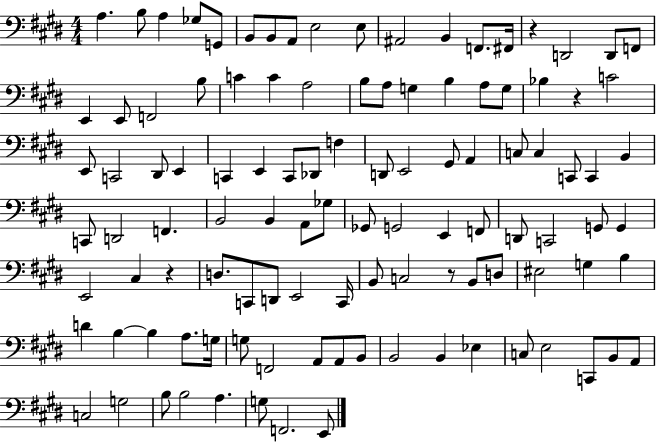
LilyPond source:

{
  \clef bass
  \numericTimeSignature
  \time 4/4
  \key e \major
  a4. b8 a4 ges8 g,8 | b,8 b,8 a,8 e2 e8 | ais,2 b,4 f,8. fis,16 | r4 d,2 d,8 f,8 | \break e,4 e,8 f,2 b8 | c'4 c'4 a2 | b8 a8 g4 b4 a8 g8 | bes4 r4 c'2 | \break e,8 c,2 dis,8 e,4 | c,4 e,4 c,8 des,8 f4 | d,8 e,2 gis,8 a,4 | c8 c4 c,8 c,4 b,4 | \break c,8 d,2 f,4. | b,2 b,4 a,8 ges8 | ges,8 g,2 e,4 f,8 | d,8 c,2 g,8 g,4 | \break e,2 cis4 r4 | d8. c,8 d,8 e,2 c,16 | b,8 c2 r8 b,8 d8 | eis2 g4 b4 | \break d'4 b4~ b4 a8. g16 | g8 f,2 a,8 a,8 b,8 | b,2 b,4 ees4 | c8 e2 c,8 b,8 a,8 | \break c2 g2 | b8 b2 a4. | g8 f,2. e,8 | \bar "|."
}